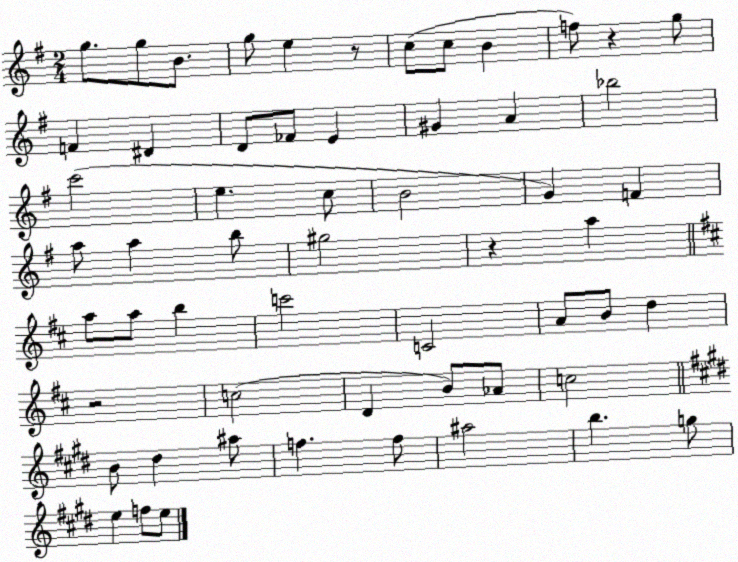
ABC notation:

X:1
T:
M:2/4
L:1/8
K:G
g3/2 g B3/2 | g e2 z | (c c B2 | =f) z2 g |
=F2 ^D2 | D _F E2 | ^G2 A2 | _b4 |
(c'4 | e3 c | B4 | G2) =F2 |
a a2 b | ^g4 | z2 a2 ||
K:Bm
a a b2 | =c'4 | =C4 | A B d2 |
z4 | (=c4 | D2 B) _A | =c4 ||
K:E
B d2 ^a | =f3 =f | ^a4 | b3 =g |
e2 =f e |]